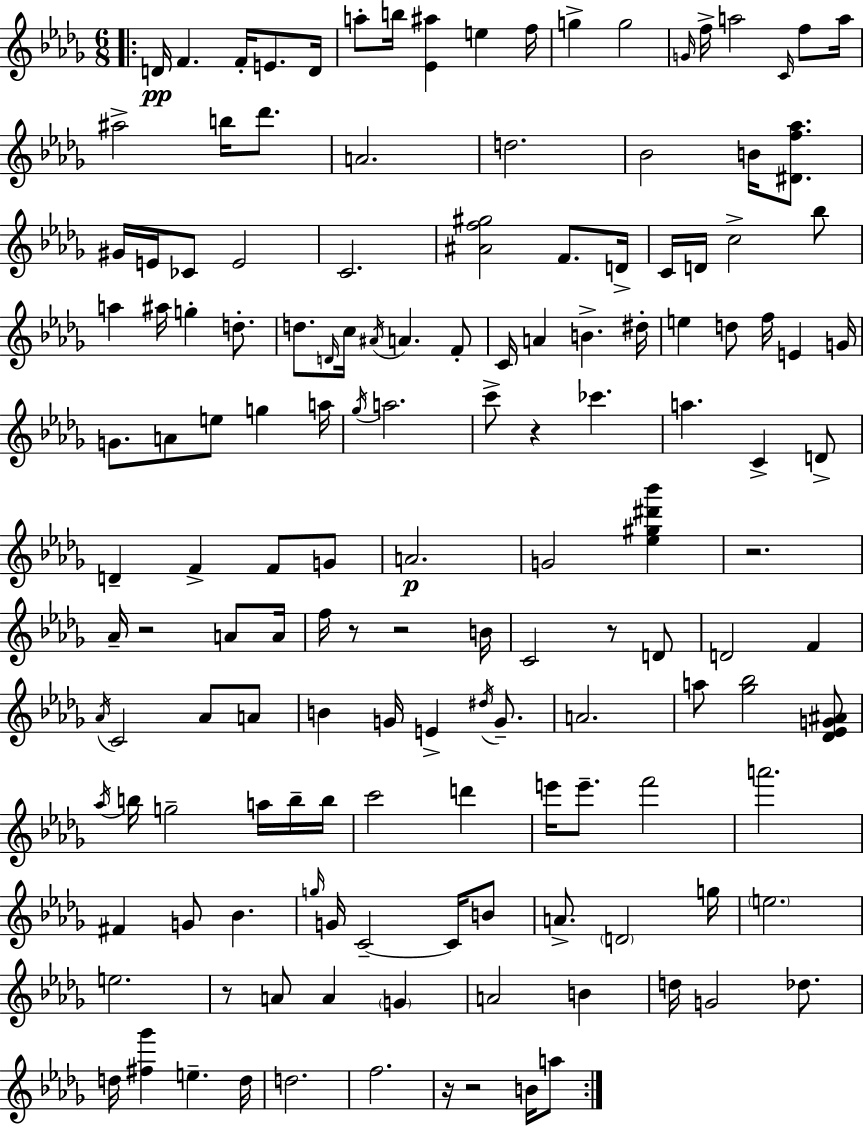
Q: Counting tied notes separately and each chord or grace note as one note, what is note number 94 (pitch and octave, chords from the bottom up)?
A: G4